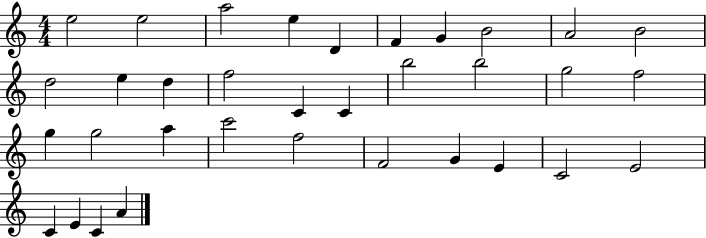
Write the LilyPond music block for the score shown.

{
  \clef treble
  \numericTimeSignature
  \time 4/4
  \key c \major
  e''2 e''2 | a''2 e''4 d'4 | f'4 g'4 b'2 | a'2 b'2 | \break d''2 e''4 d''4 | f''2 c'4 c'4 | b''2 b''2 | g''2 f''2 | \break g''4 g''2 a''4 | c'''2 f''2 | f'2 g'4 e'4 | c'2 e'2 | \break c'4 e'4 c'4 a'4 | \bar "|."
}